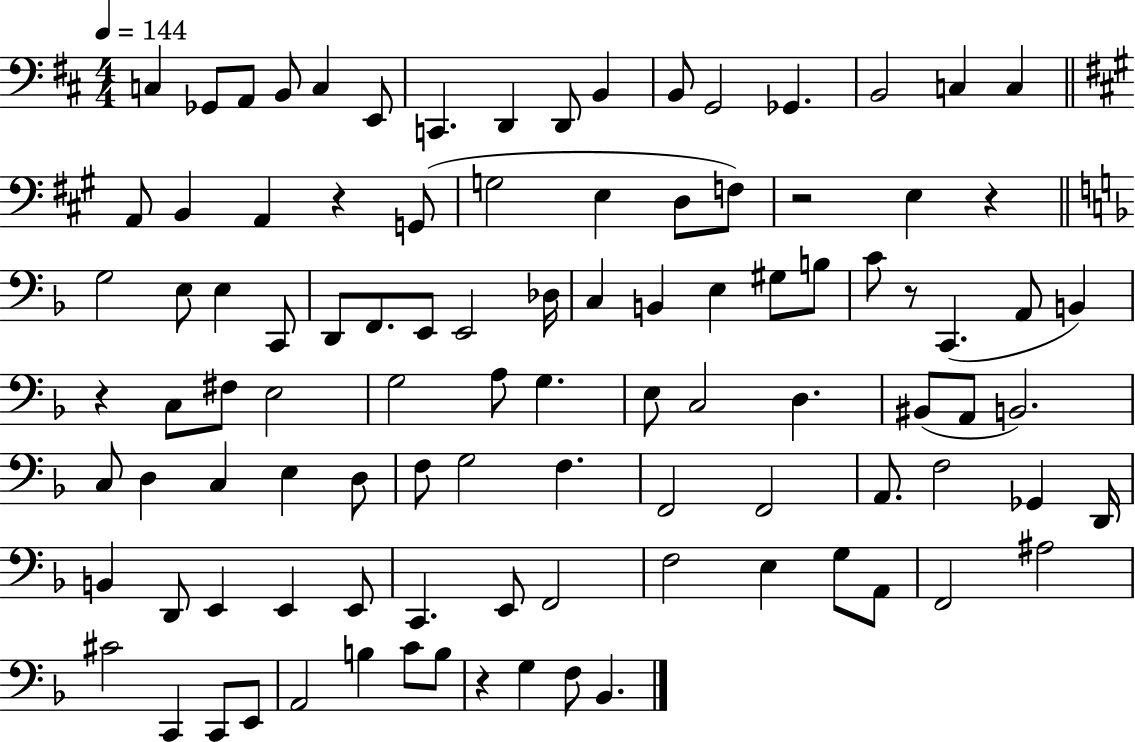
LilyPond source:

{
  \clef bass
  \numericTimeSignature
  \time 4/4
  \key d \major
  \tempo 4 = 144
  c4 ges,8 a,8 b,8 c4 e,8 | c,4. d,4 d,8 b,4 | b,8 g,2 ges,4. | b,2 c4 c4 | \break \bar "||" \break \key a \major a,8 b,4 a,4 r4 g,8( | g2 e4 d8 f8) | r2 e4 r4 | \bar "||" \break \key d \minor g2 e8 e4 c,8 | d,8 f,8. e,8 e,2 des16 | c4 b,4 e4 gis8 b8 | c'8 r8 c,4.( a,8 b,4) | \break r4 c8 fis8 e2 | g2 a8 g4. | e8 c2 d4. | bis,8( a,8 b,2.) | \break c8 d4 c4 e4 d8 | f8 g2 f4. | f,2 f,2 | a,8. f2 ges,4 d,16 | \break b,4 d,8 e,4 e,4 e,8 | c,4. e,8 f,2 | f2 e4 g8 a,8 | f,2 ais2 | \break cis'2 c,4 c,8 e,8 | a,2 b4 c'8 b8 | r4 g4 f8 bes,4. | \bar "|."
}